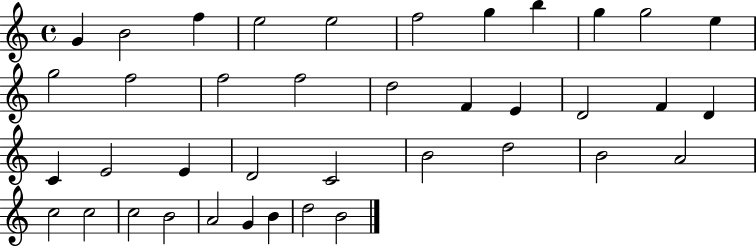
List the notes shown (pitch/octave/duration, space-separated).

G4/q B4/h F5/q E5/h E5/h F5/h G5/q B5/q G5/q G5/h E5/q G5/h F5/h F5/h F5/h D5/h F4/q E4/q D4/h F4/q D4/q C4/q E4/h E4/q D4/h C4/h B4/h D5/h B4/h A4/h C5/h C5/h C5/h B4/h A4/h G4/q B4/q D5/h B4/h